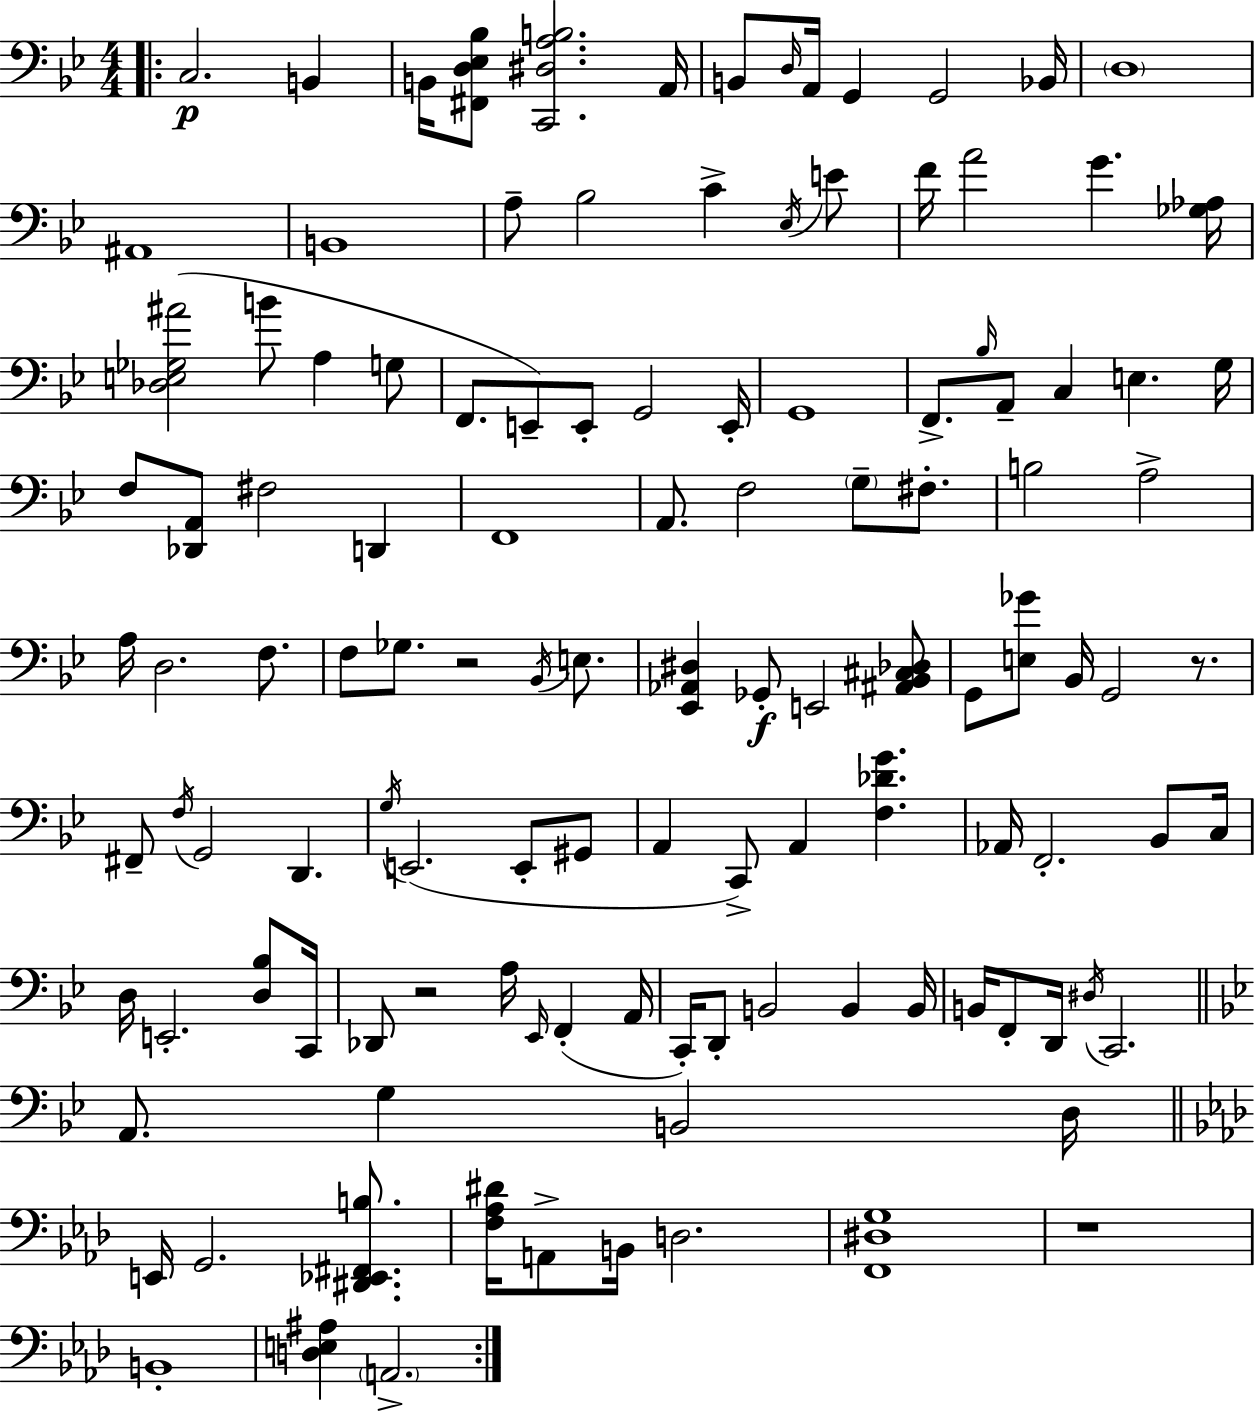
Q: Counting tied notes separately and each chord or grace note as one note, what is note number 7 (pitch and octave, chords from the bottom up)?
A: B2